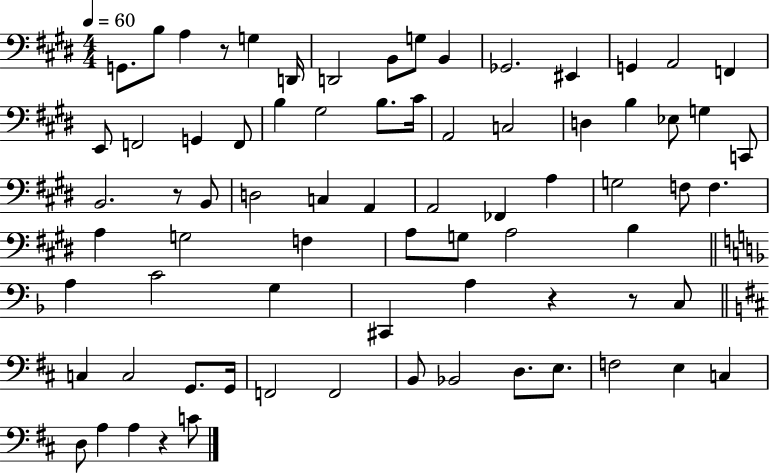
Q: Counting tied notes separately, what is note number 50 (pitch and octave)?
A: G3